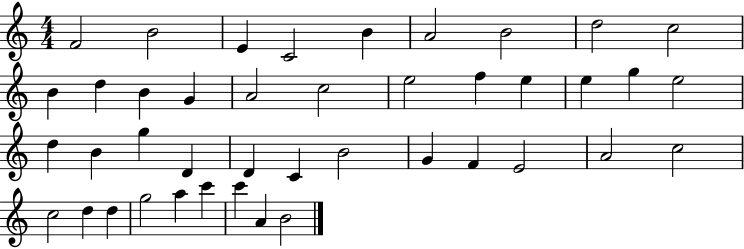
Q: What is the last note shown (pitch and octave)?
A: B4